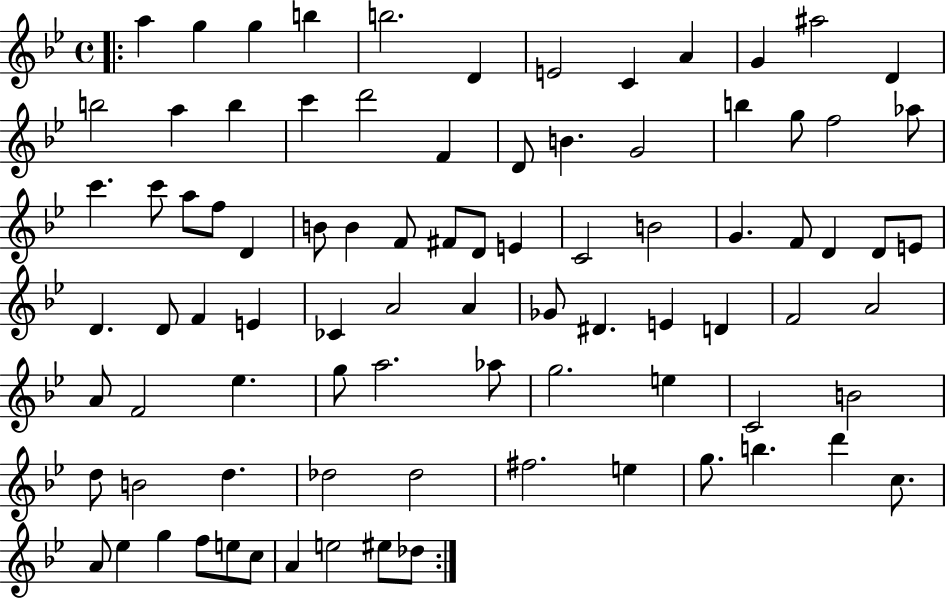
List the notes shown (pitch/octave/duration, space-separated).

A5/q G5/q G5/q B5/q B5/h. D4/q E4/h C4/q A4/q G4/q A#5/h D4/q B5/h A5/q B5/q C6/q D6/h F4/q D4/e B4/q. G4/h B5/q G5/e F5/h Ab5/e C6/q. C6/e A5/e F5/e D4/q B4/e B4/q F4/e F#4/e D4/e E4/q C4/h B4/h G4/q. F4/e D4/q D4/e E4/e D4/q. D4/e F4/q E4/q Cb4/q A4/h A4/q Gb4/e D#4/q. E4/q D4/q F4/h A4/h A4/e F4/h Eb5/q. G5/e A5/h. Ab5/e G5/h. E5/q C4/h B4/h D5/e B4/h D5/q. Db5/h Db5/h F#5/h. E5/q G5/e. B5/q. D6/q C5/e. A4/e Eb5/q G5/q F5/e E5/e C5/e A4/q E5/h E#5/e Db5/e